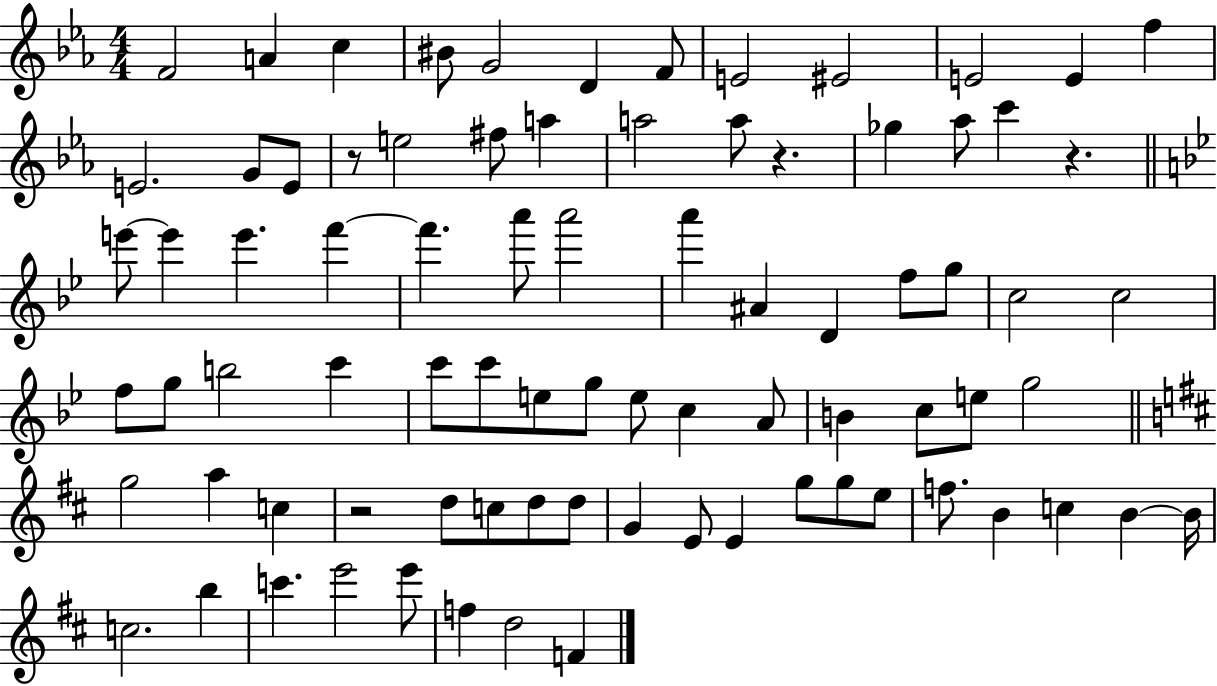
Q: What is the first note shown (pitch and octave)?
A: F4